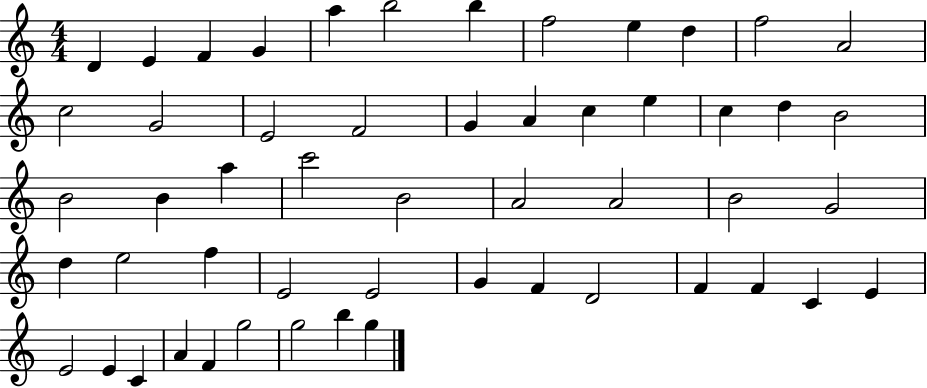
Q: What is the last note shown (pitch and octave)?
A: G5